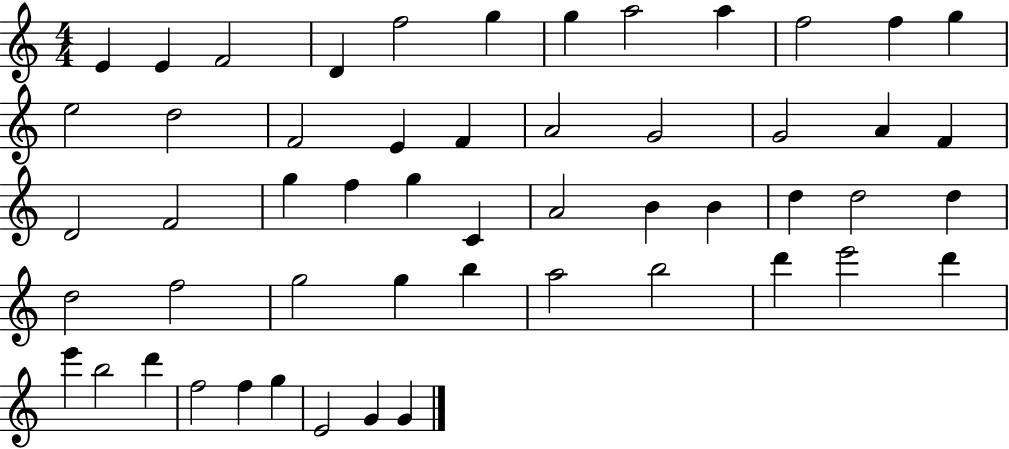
E4/q E4/q F4/h D4/q F5/h G5/q G5/q A5/h A5/q F5/h F5/q G5/q E5/h D5/h F4/h E4/q F4/q A4/h G4/h G4/h A4/q F4/q D4/h F4/h G5/q F5/q G5/q C4/q A4/h B4/q B4/q D5/q D5/h D5/q D5/h F5/h G5/h G5/q B5/q A5/h B5/h D6/q E6/h D6/q E6/q B5/h D6/q F5/h F5/q G5/q E4/h G4/q G4/q